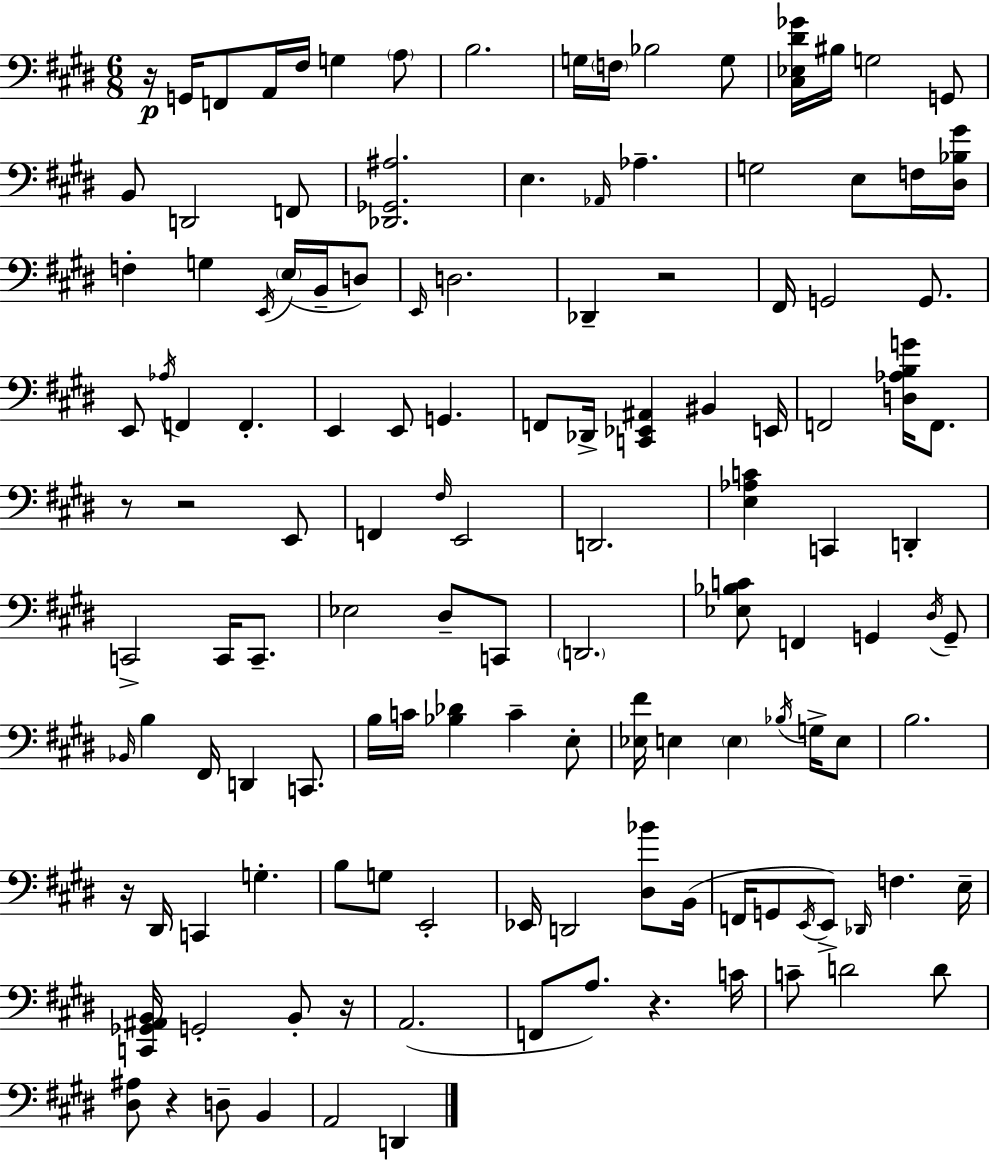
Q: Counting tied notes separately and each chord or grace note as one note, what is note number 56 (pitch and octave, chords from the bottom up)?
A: F#3